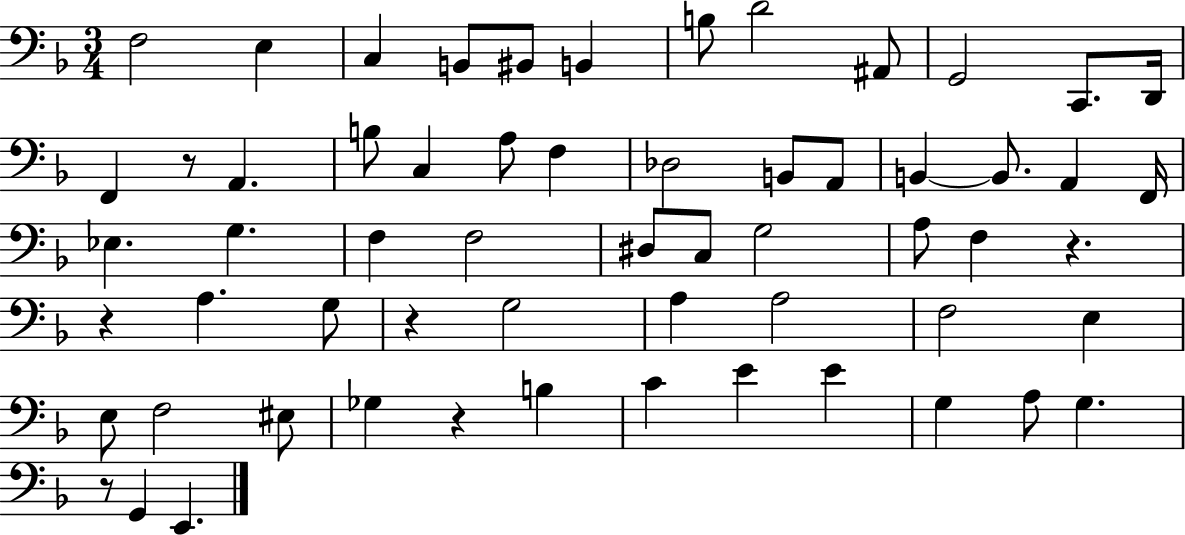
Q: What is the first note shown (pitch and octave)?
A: F3